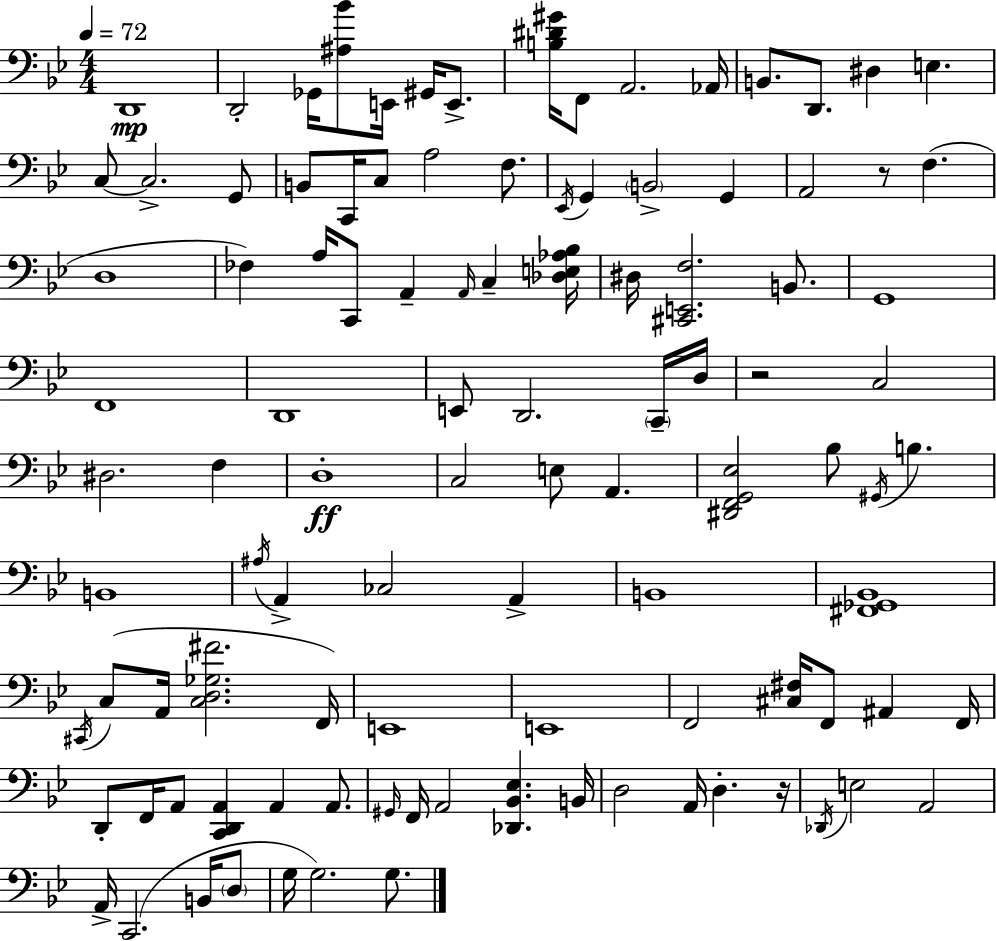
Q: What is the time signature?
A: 4/4